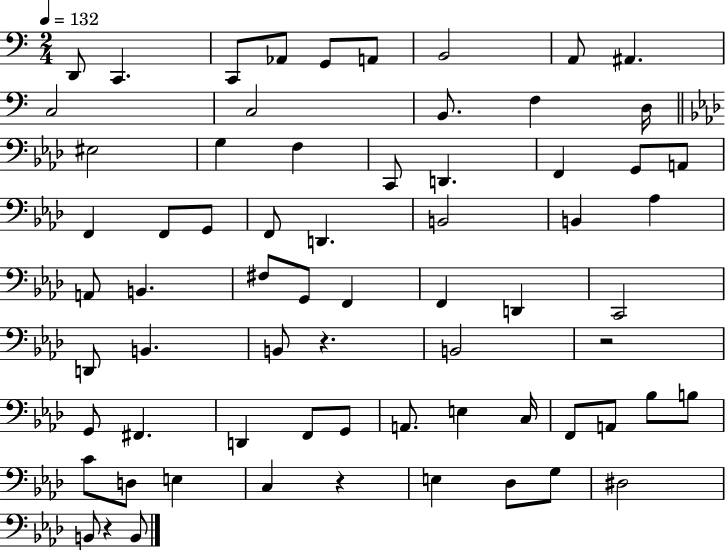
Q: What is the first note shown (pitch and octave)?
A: D2